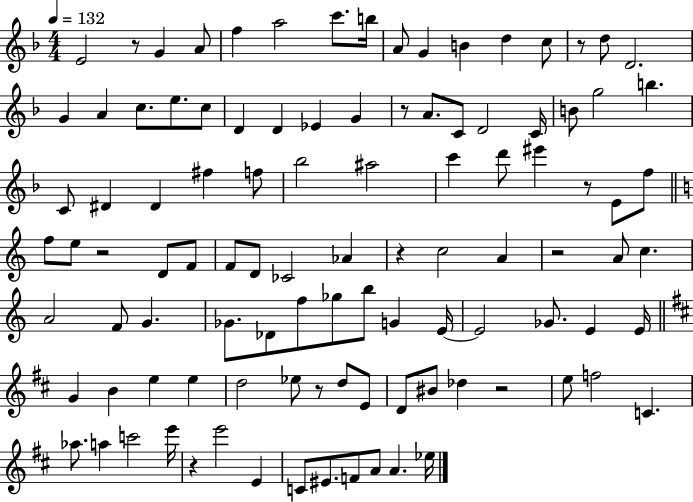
E4/h R/e G4/q A4/e F5/q A5/h C6/e. B5/s A4/e G4/q B4/q D5/q C5/e R/e D5/e D4/h. G4/q A4/q C5/e. E5/e. C5/e D4/q D4/q Eb4/q G4/q R/e A4/e. C4/e D4/h C4/s B4/e G5/h B5/q. C4/e D#4/q D#4/q F#5/q F5/e Bb5/h A#5/h C6/q D6/e E#6/q R/e E4/e F5/e F5/e E5/e R/h D4/e F4/e F4/e D4/e Cb4/h Ab4/q R/q C5/h A4/q R/h A4/e C5/q. A4/h F4/e G4/q. Gb4/e. Db4/e F5/e Gb5/e B5/e G4/q E4/s E4/h Gb4/e. E4/q E4/s G4/q B4/q E5/q E5/q D5/h Eb5/e R/e D5/e E4/e D4/e B#4/e Db5/q R/h E5/e F5/h C4/q. Ab5/e. A5/q C6/h E6/s R/q E6/h E4/q C4/e E#4/e. F4/e A4/e A4/q. Eb5/s